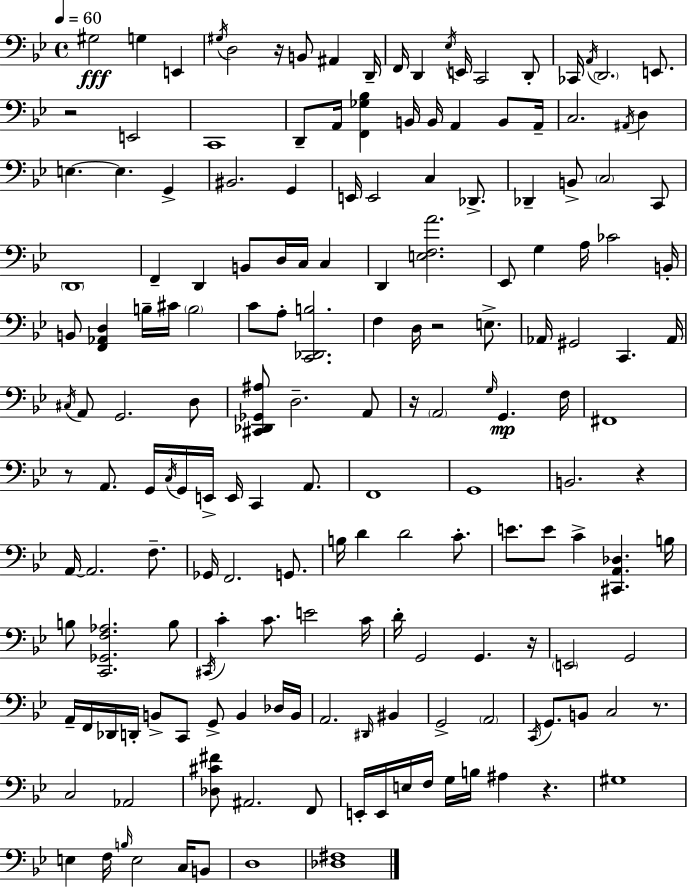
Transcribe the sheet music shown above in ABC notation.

X:1
T:
M:C
L:1/8
Q:1/4=60
K:Bb clef=bass
!fff!^G,4 =G,2 =E,,2 | {/^G,/2} D,4 z/2 =B,, ^A,,2 !tenuto!D,,/2 | F,,/2 D,,2 {/E,/2} =E,,/2 C,,4 .D,, | _C,,/2 {/A,,/2} D,,6 =E,,3/2 |
z4 =E,,4 | C,,8 | !tenuto!D,, A,,/2 [F,,_G,B,]2 =B,,/2 =B,,/2 A,,2 =B,, !tenuto!A,,/2 | C,6 {/^A,,/2} D,2 |
=E,3- =E,3 !accent!G,,2 | ^B,,6 G,,2 | =E,,/2 =E,,4 C,2 !accent!_D,,3/2 | !tenuto!_D,,2 !accent!=B,, C,4 C,, |
D,,8 | !tenuto!F,,2 D,,2 =B,, D,/2 C,/2 C,2 | D,,2 [=E,F,A]6 | E,, G,2 A,/2 _C4 .=B,,/2 |
=B,, [F,,_A,,D,]2 !tenuto!=B,/2 ^C/2 =B,4 | C .A, [C,,_D,,=B,]6 | F,2 D,/2 z4 !accent!=E,3/2 | _A,,/2 ^G,,4 C,,3 _A,,/2 |
{/^C,/2} A,, G,,6 D, | [^C,,_D,,_G,,^A,] !tenuto!=D,6 =A,, | z/2 A,,4 {G,/2} !mp!G,,3 F,/2 | ^F,,8 |
z A,,3/2 G,,/2 {/C,/2} G,,/2 !accent!=E,,/2 =E,,/2 C,,2 A,,3/2 | F,,8 | G,,8 | =B,,6 z2 |
A,,/2- A,,6 !tenuto!F,3/2 | _G,,/2 F,,6 =G,,3/2 | =B,/2 D2 D4 .C3/2 | =E3/2 =E !accent!C2 [^C,,A,,_D,]3 =B,/2 |
=B, [C,,_G,,F,_A,]6 =B, | {/^C,,/2} .=C2 =C3/2 =E4 =C/2 | .D/2 G,,4 G,,3 z/2 | =E,,4 G,,4 |
!tenuto!A,,/2 F,,/2 _D,,/2 .=D,,/2 !accent!=B,, C,, !accent!G,, =B,,2 _D,/2 =B,,/2 | A,,6 {^D,,/2} ^B,,2 | !accent!G,,4 A,,4 | {/C,,/2} G,,3/2 =B,, C,4 z3/2 |
C,4 _A,,4 | [_D,^C^F] ^A,,6 =F,, | .=E,,/2 =E,,/2 =E,/2 F,/2 G,/2 =B,/2 ^A,2 z3 | ^G,8 |
=E,2 F,/2 {=B,/2} =E,4 C,/2 =B,, | D,8 | [_D,^F,]8 |]